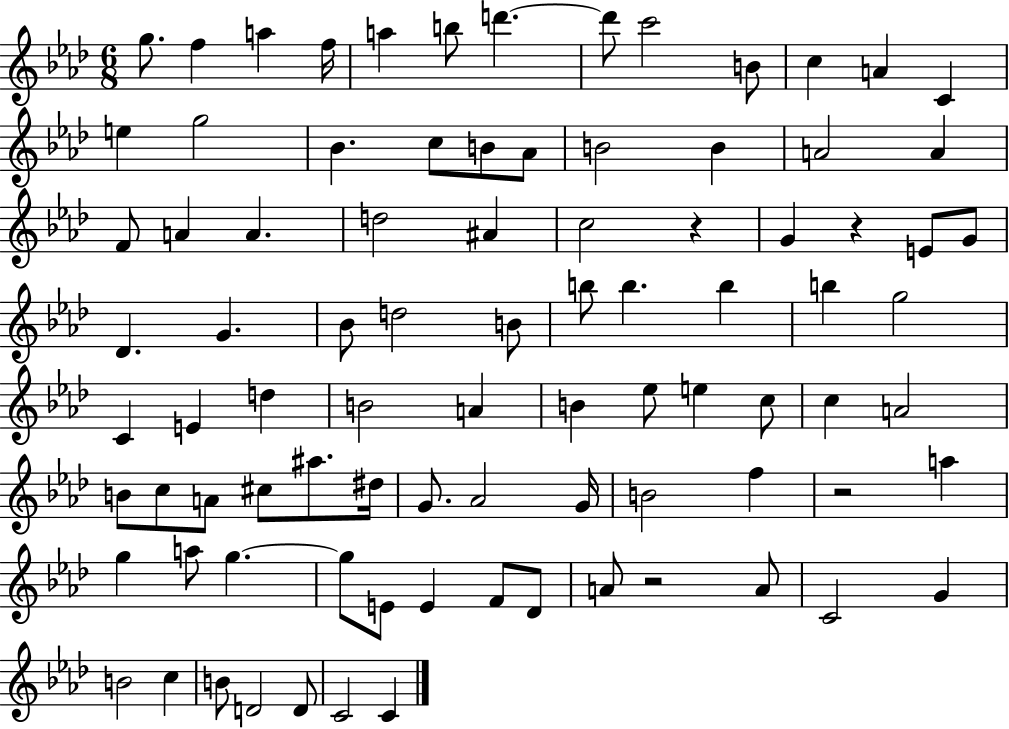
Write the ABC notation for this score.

X:1
T:
M:6/8
L:1/8
K:Ab
g3/2 f2 =a2 f/2 | =a2 =b =d'3- | =d' c'4 =B | c2 =A2 C2 |
=e2 g4 | B3 c =B A | =B4 =B2 | =A4 =A2 |
F =A2 =A3 | =d4 ^A2 | c4 z2 | G2 z2 =E G |
D3 G3 | B =d4 =B | =b =b3 =b2 | =b2 g4 |
C2 =E2 =d2 | =B4 =A2 | =B2 e =e2 c | c2 =A4 |
=B c =A ^c ^a3/2 ^d/2 | G3/2 A4 G/2 | =B4 f2 | z4 =a2 |
g2 =a g3- | g =E =E2 F D | =A z4 =A | C4 G2 |
=B4 c2 | =B =D4 =D | C4 C2 |]